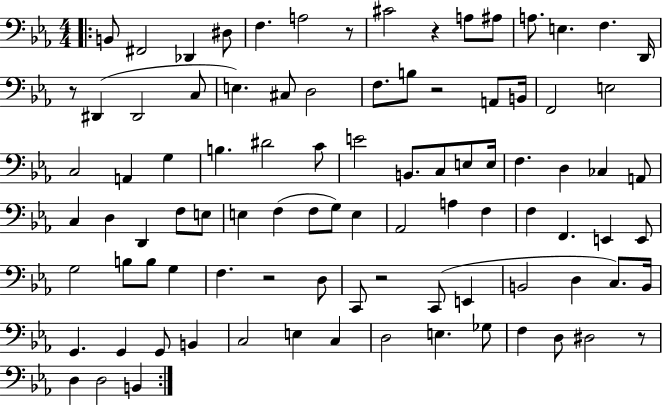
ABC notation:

X:1
T:
M:4/4
L:1/8
K:Eb clef=bass
|: =B,, ^F,,4 _D,,2 ^D, | F,3 =A,4 z | ^C4 z2 =A, ^A, | =A,3/2 =E,3 F,3 D,,/2 |
z (^D,,2 ^D,,4 C, | =E,3) ^C, D,4 | F,3/2 =B, z4 =A,, =B,,/2 | F,,4 =E,4 |
C,4 =A,,2 G,2 | =B,3 ^D4 C | =E4 =B,,3/2 C, =E, =E,/2 | F,3 D,2 _C,2 =A,, |
C,2 D,2 D,,2 F, =E, | =E,2 (F,2 F, G,) =E,2 | A,,4 =A,2 F,2 | F,2 F,,3 =E,,2 =E,, |
G,4 =B, =B, G,2 | F,3 z4 D, | C,, z4 (C,, =E,,2 | =B,,4 D,2 C,3/2) =B,,/2 |
G,,3 G,,2 G,, =B,,2 | C,4 =E,2 C,2 | D,4 =E,3 _G, | F,2 D, ^D,4 z |
D,2 D,4 =B,,2 :|